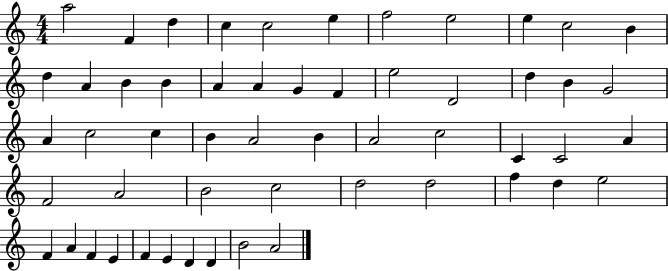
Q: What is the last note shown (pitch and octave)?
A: A4